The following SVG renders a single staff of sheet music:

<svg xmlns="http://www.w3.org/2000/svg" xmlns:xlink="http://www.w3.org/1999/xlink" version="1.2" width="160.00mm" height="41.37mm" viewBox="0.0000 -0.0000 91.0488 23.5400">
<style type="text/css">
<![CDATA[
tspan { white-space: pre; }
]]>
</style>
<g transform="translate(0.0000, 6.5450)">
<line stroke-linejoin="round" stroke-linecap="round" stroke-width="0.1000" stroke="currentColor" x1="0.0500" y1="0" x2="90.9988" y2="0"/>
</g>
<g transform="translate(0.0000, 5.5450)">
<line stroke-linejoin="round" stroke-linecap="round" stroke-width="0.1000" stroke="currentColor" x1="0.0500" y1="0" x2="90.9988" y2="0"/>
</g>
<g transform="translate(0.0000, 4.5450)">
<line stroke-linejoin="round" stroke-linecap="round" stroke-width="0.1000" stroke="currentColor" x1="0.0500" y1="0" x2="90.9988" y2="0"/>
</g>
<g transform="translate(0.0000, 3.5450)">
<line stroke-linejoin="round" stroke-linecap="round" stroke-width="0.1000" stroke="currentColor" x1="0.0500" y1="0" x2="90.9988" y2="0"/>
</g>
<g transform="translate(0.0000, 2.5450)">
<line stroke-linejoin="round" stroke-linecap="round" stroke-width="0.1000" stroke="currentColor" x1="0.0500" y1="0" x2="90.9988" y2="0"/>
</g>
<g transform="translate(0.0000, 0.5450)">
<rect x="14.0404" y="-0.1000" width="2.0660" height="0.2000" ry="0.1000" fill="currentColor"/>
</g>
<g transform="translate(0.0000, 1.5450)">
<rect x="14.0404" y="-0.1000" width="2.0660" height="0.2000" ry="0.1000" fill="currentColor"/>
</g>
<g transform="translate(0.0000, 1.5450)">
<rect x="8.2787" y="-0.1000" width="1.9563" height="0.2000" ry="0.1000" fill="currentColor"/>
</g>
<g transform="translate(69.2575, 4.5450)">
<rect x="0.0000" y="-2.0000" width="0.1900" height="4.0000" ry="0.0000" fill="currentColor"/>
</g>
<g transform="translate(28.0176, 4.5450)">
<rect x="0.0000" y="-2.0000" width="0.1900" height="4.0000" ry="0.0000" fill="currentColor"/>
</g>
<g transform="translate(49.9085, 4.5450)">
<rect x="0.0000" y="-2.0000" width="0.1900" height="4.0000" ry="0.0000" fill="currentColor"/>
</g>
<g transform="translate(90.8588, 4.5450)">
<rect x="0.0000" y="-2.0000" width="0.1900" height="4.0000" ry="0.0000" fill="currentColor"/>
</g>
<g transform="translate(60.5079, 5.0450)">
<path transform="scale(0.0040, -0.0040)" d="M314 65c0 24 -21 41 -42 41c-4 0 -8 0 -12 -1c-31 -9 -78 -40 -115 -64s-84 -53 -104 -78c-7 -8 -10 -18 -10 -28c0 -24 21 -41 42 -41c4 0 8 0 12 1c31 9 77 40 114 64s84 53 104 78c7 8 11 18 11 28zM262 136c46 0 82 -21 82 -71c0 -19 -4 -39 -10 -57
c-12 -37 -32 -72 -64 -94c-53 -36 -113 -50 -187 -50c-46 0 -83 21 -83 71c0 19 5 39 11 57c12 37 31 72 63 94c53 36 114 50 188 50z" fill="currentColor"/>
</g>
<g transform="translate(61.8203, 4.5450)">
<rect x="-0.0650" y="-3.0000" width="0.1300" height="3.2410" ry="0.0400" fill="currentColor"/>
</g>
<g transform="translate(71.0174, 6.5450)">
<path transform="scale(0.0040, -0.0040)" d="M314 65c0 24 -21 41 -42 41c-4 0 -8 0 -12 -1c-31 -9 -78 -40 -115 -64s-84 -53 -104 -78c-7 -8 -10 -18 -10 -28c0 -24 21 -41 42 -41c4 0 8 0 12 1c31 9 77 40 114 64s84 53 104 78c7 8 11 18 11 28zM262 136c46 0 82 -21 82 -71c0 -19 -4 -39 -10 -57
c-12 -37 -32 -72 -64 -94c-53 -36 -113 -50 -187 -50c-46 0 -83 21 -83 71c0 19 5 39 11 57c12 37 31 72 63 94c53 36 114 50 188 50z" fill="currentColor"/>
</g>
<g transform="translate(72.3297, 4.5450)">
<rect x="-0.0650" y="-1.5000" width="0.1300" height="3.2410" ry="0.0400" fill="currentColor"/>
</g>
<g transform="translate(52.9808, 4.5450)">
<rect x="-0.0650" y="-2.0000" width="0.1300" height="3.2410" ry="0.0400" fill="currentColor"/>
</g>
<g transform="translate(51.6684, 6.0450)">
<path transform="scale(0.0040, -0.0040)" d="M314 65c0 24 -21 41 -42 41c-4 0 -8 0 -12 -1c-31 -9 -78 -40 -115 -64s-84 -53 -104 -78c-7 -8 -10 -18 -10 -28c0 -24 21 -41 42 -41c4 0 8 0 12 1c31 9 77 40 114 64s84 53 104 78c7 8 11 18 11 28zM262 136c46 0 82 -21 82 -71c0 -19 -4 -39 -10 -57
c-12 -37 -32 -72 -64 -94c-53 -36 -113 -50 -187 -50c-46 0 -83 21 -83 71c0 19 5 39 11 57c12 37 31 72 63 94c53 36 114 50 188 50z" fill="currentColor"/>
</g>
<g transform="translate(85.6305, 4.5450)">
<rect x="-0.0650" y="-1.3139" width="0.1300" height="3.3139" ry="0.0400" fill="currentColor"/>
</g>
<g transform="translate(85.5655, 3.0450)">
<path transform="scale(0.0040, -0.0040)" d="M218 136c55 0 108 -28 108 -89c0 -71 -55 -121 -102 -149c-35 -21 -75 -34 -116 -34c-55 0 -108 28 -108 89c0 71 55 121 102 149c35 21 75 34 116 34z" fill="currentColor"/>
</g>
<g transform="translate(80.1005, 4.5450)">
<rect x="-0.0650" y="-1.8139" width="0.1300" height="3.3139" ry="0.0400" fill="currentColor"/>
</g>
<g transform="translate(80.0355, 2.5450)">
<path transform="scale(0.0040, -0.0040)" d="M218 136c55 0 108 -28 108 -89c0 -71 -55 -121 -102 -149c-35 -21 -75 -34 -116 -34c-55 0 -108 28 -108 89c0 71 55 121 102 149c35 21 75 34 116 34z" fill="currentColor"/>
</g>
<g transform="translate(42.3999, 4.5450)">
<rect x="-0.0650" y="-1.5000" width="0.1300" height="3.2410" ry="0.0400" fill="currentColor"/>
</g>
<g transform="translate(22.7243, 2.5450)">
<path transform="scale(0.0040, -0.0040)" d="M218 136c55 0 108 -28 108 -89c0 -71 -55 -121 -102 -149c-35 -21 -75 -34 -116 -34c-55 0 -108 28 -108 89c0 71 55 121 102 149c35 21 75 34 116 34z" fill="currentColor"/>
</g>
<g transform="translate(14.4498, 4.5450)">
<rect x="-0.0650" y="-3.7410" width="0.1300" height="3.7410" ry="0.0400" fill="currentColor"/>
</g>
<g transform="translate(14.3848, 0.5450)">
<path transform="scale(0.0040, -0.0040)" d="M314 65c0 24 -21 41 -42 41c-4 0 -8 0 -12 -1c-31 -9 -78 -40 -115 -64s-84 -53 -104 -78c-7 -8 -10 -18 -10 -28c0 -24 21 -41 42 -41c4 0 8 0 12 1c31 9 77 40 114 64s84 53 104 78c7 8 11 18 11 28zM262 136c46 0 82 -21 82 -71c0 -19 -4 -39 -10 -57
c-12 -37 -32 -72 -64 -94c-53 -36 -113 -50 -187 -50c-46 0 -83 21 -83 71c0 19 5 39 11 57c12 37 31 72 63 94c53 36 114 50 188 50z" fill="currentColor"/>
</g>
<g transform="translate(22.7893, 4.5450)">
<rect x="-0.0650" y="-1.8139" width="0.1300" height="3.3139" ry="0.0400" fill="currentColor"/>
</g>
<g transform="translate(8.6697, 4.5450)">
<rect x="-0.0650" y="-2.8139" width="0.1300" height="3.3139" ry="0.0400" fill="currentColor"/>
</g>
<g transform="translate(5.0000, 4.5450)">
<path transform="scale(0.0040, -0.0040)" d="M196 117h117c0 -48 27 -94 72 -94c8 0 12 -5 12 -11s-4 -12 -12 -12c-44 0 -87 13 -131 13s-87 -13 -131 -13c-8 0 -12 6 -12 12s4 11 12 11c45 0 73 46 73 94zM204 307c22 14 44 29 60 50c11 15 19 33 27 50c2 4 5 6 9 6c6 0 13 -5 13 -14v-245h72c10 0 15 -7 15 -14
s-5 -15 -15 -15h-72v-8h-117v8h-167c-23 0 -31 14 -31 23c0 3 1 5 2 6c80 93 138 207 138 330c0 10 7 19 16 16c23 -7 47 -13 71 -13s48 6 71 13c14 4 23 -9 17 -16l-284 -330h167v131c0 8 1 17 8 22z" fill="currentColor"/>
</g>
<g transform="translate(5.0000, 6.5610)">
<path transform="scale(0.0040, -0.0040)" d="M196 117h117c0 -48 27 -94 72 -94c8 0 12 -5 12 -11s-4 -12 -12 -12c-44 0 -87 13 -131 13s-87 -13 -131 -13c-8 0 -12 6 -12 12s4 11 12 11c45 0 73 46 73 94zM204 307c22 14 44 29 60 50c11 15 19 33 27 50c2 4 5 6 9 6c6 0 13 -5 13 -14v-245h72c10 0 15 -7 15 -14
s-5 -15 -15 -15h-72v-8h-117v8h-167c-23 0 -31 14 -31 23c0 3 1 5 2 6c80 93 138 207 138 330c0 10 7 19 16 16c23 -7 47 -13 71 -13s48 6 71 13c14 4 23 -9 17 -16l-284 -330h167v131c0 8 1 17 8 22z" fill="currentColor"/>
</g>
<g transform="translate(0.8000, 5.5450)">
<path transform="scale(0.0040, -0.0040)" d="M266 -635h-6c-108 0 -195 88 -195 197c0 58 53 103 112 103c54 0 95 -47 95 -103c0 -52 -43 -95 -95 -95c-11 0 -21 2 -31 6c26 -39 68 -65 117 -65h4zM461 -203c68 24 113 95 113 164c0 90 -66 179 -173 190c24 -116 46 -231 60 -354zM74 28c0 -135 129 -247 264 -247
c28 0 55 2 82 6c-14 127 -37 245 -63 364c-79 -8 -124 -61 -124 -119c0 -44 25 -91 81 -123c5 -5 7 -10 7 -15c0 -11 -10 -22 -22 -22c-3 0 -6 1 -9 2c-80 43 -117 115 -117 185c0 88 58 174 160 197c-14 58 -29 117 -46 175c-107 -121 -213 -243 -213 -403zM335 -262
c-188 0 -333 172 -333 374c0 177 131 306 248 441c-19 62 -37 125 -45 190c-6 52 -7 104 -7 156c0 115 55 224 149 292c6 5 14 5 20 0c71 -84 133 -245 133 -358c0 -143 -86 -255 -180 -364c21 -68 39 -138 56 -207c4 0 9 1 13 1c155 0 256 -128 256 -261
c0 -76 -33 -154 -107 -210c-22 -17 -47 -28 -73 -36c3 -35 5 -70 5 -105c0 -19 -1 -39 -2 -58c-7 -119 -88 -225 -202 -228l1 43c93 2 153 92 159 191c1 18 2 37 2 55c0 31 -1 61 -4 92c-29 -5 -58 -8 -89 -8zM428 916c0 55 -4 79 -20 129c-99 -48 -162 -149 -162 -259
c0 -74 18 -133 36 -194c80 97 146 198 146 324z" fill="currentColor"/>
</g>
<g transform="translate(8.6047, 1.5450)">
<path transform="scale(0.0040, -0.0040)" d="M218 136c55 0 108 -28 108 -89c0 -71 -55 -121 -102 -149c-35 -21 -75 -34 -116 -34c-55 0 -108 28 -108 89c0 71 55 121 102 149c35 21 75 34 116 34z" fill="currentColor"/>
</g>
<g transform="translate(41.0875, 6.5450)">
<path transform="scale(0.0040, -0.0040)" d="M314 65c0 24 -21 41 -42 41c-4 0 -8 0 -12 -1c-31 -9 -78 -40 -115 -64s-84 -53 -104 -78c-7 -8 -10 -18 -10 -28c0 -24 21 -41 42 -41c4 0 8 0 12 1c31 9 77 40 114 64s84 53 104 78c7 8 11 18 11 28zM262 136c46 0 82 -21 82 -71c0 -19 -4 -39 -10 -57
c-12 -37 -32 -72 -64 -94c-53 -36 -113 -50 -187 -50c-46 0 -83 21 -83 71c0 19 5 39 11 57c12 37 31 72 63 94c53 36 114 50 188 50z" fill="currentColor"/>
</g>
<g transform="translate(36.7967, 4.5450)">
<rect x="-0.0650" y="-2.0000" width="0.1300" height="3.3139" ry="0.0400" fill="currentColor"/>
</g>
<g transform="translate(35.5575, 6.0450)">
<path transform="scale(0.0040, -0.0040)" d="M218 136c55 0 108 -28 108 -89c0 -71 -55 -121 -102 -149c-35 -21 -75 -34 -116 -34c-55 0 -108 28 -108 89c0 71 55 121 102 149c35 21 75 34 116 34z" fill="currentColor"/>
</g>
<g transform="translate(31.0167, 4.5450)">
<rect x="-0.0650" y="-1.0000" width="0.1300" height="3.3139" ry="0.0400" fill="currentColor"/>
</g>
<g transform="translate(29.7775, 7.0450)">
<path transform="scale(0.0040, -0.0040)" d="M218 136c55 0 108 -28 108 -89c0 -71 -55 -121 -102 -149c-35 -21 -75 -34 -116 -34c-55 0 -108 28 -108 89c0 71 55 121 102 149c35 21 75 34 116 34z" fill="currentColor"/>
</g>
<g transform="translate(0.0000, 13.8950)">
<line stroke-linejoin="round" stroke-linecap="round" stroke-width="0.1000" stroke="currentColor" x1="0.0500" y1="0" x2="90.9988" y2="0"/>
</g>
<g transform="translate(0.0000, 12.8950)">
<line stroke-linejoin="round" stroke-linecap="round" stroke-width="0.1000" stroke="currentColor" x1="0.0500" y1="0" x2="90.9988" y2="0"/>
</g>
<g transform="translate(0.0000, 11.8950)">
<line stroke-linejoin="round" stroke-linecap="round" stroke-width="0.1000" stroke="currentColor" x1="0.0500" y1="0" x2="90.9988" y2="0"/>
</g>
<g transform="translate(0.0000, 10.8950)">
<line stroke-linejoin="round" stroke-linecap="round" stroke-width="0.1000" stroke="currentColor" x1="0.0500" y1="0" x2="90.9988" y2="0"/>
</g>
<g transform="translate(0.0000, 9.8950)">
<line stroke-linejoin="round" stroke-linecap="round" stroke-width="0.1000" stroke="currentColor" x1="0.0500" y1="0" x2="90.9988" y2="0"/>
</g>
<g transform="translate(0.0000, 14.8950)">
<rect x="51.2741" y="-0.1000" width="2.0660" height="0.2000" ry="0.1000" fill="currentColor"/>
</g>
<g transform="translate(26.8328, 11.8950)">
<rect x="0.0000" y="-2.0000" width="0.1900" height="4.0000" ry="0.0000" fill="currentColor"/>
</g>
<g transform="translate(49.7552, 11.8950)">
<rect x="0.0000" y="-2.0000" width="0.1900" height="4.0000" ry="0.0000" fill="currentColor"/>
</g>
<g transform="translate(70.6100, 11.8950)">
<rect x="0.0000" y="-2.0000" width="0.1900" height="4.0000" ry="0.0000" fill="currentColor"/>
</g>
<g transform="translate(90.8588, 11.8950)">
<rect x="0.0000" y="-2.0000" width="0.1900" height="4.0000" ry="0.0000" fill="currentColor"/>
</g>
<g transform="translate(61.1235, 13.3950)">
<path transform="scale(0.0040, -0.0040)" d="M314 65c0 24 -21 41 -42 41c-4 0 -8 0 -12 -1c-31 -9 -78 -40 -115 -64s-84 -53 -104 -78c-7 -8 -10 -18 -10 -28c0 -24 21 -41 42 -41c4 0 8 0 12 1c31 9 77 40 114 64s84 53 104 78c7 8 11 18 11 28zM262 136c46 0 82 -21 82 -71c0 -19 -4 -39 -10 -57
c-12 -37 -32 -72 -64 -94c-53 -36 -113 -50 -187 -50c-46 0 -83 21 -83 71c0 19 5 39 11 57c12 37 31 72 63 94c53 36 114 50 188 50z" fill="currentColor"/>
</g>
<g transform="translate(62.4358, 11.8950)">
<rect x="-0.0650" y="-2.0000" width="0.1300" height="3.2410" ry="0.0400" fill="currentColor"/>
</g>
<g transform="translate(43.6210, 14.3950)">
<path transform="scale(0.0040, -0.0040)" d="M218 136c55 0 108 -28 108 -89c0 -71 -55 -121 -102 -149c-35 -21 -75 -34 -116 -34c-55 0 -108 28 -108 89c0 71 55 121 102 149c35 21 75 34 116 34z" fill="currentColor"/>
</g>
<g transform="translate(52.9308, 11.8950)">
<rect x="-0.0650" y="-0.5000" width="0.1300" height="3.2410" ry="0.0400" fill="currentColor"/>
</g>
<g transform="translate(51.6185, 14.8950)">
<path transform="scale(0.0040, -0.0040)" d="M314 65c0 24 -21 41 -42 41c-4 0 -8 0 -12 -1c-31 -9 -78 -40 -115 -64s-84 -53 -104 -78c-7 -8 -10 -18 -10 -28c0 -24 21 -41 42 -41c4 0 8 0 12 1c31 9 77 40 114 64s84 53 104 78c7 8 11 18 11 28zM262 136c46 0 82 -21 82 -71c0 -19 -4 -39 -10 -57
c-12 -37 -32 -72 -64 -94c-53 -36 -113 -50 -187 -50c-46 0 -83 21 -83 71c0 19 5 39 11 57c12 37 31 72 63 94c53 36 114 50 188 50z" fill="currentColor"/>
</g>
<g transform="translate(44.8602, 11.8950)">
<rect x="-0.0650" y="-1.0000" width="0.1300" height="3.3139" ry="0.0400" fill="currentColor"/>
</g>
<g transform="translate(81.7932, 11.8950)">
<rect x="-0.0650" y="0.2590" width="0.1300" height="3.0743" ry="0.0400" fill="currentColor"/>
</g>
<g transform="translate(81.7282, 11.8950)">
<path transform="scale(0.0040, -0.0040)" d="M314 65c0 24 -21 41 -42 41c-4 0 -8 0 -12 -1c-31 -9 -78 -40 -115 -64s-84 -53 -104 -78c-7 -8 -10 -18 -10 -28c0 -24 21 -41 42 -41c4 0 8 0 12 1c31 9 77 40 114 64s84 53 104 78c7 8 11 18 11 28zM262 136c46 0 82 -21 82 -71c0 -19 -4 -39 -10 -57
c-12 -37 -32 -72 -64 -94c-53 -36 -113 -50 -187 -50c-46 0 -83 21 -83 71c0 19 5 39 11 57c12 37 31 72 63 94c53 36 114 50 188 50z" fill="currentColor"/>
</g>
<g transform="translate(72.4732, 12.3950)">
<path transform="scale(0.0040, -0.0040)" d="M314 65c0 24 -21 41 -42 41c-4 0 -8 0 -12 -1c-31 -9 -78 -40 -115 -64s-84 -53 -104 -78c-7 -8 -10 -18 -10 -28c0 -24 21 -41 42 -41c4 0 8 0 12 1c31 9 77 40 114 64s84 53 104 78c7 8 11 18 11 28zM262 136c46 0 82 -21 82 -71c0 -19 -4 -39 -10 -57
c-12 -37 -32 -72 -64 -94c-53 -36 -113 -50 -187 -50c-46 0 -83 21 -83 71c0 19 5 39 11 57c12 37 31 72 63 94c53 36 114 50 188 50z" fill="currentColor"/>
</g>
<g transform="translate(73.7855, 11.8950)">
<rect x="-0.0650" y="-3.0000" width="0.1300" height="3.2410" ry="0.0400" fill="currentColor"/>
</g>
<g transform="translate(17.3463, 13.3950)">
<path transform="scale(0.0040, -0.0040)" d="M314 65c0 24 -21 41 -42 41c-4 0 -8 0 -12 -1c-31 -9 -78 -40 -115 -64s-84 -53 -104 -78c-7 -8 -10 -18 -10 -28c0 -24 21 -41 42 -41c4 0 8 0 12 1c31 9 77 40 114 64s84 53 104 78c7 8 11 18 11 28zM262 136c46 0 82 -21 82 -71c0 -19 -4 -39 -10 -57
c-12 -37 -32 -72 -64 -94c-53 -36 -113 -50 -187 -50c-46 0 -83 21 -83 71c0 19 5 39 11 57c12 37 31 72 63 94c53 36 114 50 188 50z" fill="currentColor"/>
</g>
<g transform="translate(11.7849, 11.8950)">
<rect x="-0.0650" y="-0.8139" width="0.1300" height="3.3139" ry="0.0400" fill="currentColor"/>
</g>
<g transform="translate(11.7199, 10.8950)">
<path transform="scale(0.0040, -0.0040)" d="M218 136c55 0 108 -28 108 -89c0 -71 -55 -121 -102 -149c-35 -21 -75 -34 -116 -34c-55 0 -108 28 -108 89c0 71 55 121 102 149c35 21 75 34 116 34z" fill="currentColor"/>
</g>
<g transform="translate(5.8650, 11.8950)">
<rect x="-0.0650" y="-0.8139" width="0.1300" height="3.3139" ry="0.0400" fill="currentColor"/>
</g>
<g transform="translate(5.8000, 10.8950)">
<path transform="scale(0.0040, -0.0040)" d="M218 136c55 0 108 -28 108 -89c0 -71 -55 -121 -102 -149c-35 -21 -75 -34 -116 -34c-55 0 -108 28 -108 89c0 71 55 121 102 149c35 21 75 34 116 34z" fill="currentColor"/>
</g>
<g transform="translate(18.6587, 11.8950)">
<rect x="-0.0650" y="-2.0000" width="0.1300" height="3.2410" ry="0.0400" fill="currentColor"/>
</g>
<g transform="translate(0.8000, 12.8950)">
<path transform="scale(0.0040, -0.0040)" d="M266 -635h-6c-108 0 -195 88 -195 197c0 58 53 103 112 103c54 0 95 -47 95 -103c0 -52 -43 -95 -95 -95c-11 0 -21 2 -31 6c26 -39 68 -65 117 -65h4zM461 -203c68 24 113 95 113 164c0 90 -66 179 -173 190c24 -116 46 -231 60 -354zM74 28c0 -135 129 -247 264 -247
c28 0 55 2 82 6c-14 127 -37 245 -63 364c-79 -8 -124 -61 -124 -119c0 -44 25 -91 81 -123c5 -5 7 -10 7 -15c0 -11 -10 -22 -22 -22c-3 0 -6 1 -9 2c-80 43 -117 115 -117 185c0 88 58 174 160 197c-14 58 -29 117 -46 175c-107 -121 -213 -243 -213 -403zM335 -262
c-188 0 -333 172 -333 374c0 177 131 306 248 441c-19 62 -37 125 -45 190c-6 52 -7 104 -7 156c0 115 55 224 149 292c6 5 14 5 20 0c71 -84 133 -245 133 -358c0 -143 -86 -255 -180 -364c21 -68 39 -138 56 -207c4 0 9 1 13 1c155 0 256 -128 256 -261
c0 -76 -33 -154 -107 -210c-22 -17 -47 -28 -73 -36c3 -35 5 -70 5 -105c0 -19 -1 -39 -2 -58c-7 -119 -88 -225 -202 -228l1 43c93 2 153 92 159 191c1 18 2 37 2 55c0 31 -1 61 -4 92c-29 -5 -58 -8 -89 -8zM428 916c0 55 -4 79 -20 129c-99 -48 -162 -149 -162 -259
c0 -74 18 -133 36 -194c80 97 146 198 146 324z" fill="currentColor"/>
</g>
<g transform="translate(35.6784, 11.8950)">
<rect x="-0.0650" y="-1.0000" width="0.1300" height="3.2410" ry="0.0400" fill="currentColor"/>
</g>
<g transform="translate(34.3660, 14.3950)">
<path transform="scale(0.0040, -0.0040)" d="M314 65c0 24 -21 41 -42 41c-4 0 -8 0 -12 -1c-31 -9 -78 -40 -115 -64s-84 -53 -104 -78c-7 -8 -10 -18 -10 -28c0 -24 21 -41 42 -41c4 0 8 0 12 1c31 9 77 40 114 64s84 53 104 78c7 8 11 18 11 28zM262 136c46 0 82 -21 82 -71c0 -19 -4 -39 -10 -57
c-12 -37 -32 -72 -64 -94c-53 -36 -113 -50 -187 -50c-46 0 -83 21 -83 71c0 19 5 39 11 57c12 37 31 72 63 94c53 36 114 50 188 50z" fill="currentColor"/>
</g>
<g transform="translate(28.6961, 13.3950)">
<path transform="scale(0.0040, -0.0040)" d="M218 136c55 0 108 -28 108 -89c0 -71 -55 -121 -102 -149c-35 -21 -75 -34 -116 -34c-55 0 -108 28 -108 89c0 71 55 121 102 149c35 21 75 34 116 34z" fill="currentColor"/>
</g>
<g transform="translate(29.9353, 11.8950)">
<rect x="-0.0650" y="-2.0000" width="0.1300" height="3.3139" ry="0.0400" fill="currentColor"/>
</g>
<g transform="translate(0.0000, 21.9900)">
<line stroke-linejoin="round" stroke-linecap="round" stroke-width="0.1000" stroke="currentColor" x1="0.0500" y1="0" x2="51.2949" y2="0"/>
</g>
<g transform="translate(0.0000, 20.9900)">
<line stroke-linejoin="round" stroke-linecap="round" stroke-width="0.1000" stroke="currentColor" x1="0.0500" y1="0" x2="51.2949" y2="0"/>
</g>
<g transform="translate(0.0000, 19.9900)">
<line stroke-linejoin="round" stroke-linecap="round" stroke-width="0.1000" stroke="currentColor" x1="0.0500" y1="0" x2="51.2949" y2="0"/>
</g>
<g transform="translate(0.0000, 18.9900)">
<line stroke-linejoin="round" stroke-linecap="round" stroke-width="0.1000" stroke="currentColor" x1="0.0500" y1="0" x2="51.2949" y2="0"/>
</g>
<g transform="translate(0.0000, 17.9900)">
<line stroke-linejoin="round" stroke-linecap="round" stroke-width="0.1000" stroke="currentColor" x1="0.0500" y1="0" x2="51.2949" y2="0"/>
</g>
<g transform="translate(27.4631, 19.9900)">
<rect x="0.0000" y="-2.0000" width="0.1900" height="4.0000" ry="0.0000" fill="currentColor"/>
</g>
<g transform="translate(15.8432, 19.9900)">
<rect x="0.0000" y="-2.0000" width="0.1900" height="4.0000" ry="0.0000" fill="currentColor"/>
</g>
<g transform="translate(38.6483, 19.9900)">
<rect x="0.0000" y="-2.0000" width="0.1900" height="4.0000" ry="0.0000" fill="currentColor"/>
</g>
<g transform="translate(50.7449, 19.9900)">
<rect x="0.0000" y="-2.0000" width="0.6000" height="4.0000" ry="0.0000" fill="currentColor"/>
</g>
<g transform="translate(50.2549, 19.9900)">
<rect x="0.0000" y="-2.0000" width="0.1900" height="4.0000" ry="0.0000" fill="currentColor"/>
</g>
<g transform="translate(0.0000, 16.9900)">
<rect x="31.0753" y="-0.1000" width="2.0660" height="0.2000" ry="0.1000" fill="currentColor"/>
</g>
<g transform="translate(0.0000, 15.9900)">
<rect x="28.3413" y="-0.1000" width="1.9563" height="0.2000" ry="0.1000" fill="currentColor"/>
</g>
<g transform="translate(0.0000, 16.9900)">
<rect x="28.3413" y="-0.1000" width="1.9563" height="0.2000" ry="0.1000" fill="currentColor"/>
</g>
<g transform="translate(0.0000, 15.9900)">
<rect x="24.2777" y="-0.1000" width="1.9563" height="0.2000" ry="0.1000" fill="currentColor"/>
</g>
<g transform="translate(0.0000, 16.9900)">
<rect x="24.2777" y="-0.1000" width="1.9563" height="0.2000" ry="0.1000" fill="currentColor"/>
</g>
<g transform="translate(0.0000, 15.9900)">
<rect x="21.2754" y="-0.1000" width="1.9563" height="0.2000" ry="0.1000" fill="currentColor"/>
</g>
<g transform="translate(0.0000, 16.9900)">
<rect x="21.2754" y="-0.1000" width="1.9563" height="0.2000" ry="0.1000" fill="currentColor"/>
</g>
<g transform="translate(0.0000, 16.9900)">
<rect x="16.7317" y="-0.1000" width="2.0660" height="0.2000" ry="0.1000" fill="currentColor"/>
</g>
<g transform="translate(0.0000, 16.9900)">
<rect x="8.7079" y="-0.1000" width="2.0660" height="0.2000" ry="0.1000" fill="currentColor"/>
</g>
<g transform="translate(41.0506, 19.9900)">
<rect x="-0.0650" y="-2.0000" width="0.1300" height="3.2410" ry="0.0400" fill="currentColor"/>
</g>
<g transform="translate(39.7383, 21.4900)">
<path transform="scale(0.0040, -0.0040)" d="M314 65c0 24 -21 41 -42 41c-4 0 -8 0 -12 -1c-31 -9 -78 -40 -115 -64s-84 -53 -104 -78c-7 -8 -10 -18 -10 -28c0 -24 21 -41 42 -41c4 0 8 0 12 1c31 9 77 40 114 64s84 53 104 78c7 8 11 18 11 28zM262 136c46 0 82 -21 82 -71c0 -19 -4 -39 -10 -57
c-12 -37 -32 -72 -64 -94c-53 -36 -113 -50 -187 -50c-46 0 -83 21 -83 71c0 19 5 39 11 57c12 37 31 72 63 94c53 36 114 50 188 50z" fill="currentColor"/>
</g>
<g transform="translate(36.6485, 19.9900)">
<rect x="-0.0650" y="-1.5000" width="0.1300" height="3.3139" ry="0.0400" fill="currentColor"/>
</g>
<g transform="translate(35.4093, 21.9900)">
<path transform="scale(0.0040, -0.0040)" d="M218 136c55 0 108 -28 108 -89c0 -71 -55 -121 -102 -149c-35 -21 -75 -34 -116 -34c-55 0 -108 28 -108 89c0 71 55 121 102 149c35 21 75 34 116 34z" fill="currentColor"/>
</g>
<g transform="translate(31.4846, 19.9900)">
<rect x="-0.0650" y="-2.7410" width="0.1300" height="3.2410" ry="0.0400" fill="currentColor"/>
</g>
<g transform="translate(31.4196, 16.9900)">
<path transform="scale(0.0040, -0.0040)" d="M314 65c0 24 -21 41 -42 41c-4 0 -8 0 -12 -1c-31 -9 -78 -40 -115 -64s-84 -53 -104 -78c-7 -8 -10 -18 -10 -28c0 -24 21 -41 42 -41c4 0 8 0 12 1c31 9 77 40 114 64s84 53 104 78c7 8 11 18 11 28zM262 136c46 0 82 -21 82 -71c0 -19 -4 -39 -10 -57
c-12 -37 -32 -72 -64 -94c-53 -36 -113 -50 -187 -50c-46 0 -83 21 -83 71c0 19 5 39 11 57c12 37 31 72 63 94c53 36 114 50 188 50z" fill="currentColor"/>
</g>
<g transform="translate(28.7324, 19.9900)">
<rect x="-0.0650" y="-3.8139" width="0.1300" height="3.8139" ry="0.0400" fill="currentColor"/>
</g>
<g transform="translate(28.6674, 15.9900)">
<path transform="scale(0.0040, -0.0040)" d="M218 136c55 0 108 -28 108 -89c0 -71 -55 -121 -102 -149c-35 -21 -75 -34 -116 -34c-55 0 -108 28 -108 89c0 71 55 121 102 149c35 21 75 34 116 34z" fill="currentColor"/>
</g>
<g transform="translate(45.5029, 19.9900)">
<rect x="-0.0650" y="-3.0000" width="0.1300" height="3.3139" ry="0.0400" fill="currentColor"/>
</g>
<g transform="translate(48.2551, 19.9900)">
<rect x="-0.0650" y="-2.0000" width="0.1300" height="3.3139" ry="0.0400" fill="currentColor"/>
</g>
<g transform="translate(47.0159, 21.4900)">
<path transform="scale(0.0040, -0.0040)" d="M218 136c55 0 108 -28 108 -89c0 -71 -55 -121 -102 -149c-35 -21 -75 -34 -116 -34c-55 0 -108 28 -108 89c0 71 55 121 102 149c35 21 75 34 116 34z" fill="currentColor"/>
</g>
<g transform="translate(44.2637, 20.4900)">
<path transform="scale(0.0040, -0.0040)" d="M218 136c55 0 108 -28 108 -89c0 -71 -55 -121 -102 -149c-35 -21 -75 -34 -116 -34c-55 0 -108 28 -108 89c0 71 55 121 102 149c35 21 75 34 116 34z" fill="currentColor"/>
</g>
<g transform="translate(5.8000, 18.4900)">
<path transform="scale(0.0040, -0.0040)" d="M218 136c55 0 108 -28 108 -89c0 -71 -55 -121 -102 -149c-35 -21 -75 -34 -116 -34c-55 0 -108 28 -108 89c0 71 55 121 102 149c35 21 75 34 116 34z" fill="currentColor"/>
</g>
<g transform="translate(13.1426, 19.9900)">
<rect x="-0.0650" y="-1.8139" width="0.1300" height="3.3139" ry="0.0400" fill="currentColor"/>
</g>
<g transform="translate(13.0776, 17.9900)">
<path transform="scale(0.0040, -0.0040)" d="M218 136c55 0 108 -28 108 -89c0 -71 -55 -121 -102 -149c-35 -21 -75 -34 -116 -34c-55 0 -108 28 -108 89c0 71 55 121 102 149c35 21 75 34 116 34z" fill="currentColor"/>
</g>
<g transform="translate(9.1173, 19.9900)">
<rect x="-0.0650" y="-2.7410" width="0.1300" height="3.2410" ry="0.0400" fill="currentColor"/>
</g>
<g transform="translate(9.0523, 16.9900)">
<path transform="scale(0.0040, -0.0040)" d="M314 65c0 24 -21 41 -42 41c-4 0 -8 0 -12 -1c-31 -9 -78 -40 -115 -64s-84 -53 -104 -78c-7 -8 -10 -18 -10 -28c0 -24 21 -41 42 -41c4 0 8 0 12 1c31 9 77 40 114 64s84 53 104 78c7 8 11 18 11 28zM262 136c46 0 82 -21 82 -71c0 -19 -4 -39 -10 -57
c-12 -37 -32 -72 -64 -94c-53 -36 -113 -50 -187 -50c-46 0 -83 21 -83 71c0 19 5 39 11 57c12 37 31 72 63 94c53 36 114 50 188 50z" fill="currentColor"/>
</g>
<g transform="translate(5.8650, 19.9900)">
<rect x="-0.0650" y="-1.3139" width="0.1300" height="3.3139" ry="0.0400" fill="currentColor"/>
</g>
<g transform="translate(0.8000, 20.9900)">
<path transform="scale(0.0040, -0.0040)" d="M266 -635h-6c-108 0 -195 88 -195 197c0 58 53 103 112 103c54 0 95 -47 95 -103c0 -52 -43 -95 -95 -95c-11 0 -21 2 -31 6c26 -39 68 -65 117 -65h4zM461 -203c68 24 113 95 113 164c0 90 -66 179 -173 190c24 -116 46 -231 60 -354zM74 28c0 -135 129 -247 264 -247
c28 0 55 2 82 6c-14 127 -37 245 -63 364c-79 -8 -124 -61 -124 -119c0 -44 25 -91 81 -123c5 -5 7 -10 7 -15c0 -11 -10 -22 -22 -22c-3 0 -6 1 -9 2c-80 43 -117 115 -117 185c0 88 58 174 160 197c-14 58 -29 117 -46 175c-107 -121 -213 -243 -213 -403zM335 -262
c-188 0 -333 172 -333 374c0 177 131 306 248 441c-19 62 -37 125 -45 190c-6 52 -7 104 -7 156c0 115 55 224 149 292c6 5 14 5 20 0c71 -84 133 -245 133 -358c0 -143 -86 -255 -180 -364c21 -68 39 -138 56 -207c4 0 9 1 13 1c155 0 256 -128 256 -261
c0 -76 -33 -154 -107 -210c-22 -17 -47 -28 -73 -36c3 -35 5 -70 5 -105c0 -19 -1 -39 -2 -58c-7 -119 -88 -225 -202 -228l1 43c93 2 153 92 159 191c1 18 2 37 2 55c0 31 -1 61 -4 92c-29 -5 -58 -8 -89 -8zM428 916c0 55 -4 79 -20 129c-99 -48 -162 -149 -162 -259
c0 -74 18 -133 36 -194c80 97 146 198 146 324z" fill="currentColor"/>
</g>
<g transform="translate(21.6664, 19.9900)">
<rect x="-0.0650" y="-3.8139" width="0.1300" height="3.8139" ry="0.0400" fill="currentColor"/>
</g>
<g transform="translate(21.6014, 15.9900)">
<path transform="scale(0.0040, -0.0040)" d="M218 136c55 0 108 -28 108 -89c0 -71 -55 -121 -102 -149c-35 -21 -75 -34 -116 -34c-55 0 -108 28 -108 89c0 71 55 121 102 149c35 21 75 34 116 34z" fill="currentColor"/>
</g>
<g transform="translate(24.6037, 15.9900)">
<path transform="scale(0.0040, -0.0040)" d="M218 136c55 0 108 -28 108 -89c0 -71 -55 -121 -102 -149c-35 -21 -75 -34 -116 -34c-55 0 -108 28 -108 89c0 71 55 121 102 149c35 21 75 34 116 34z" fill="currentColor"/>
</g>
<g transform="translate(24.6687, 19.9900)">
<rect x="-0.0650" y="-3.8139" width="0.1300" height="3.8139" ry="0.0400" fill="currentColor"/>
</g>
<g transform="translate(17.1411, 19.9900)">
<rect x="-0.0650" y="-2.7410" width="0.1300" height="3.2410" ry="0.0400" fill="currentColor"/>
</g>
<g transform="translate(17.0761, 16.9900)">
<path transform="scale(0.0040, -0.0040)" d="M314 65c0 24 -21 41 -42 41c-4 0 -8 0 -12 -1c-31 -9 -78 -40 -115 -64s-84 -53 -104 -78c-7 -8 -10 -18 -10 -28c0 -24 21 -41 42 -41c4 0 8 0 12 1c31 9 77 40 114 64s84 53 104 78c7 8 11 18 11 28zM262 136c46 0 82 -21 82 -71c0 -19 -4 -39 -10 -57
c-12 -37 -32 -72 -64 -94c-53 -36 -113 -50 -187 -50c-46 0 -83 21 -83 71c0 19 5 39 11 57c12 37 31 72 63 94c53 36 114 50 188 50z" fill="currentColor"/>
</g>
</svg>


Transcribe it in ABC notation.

X:1
T:
M:4/4
L:1/8
K:C
a2 c'4 f2 | D2 F2 E4 | F4 A4 | E4 f2 e2 |
d2 d2 F4 | F2 D4 D2 | C4 F4 | A4 B4 |
e2 a4 f2 | a4 c'2 c'2 | c'2 a4 E2 | F4 A2 F2 |]